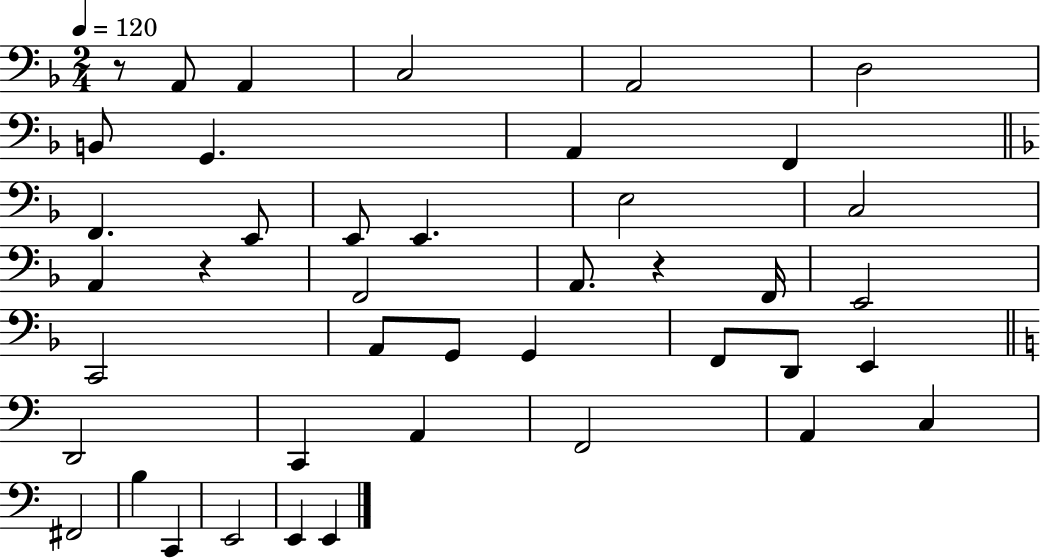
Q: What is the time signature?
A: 2/4